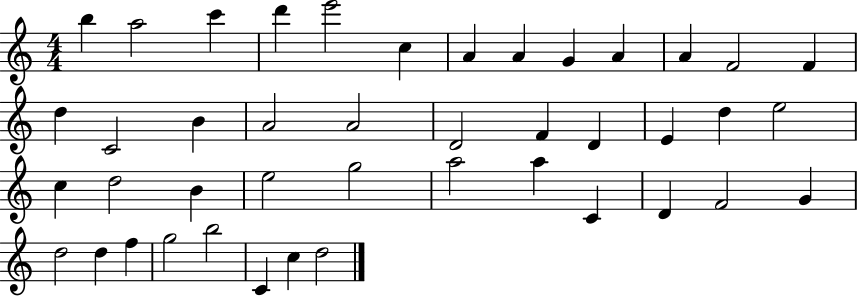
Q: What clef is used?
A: treble